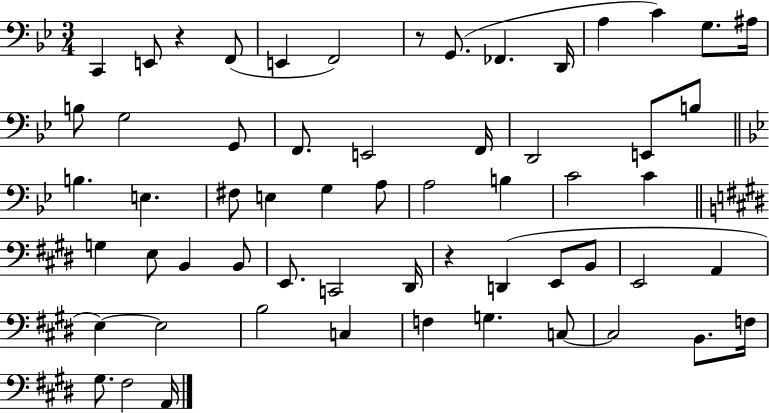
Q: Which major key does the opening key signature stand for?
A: Bb major